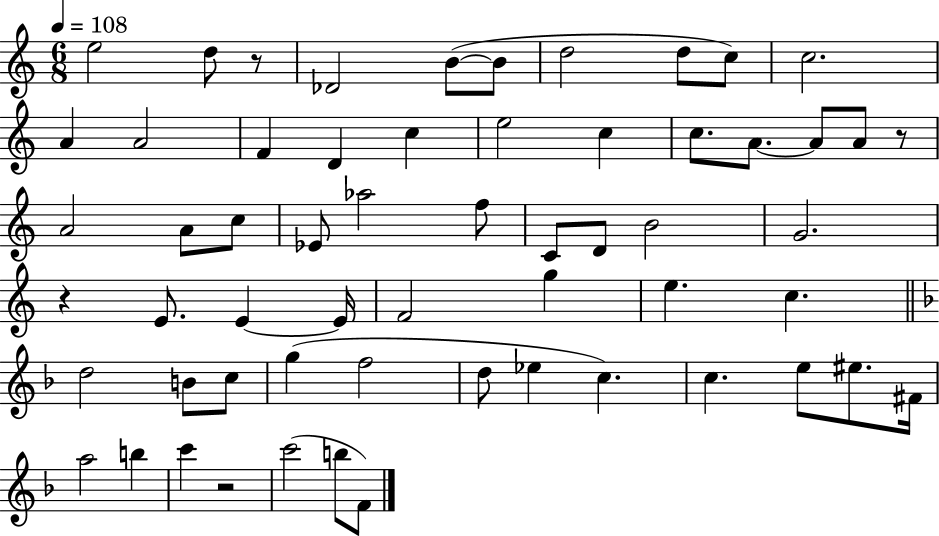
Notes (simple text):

E5/h D5/e R/e Db4/h B4/e B4/e D5/h D5/e C5/e C5/h. A4/q A4/h F4/q D4/q C5/q E5/h C5/q C5/e. A4/e. A4/e A4/e R/e A4/h A4/e C5/e Eb4/e Ab5/h F5/e C4/e D4/e B4/h G4/h. R/q E4/e. E4/q E4/s F4/h G5/q E5/q. C5/q. D5/h B4/e C5/e G5/q F5/h D5/e Eb5/q C5/q. C5/q. E5/e E#5/e. F#4/s A5/h B5/q C6/q R/h C6/h B5/e F4/e